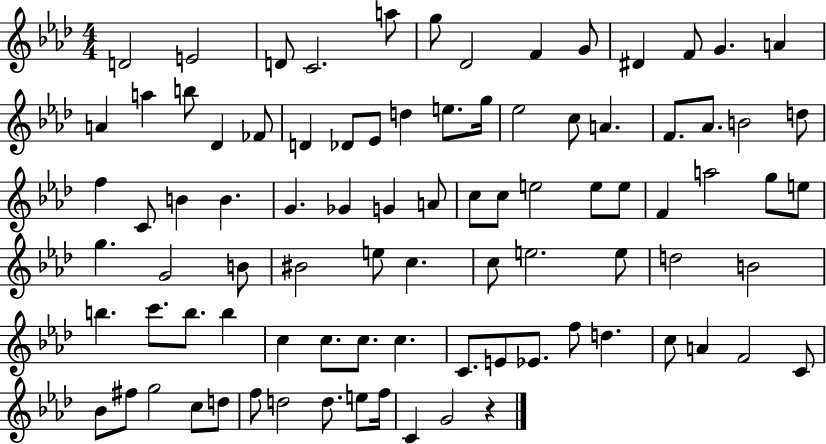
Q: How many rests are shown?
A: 1